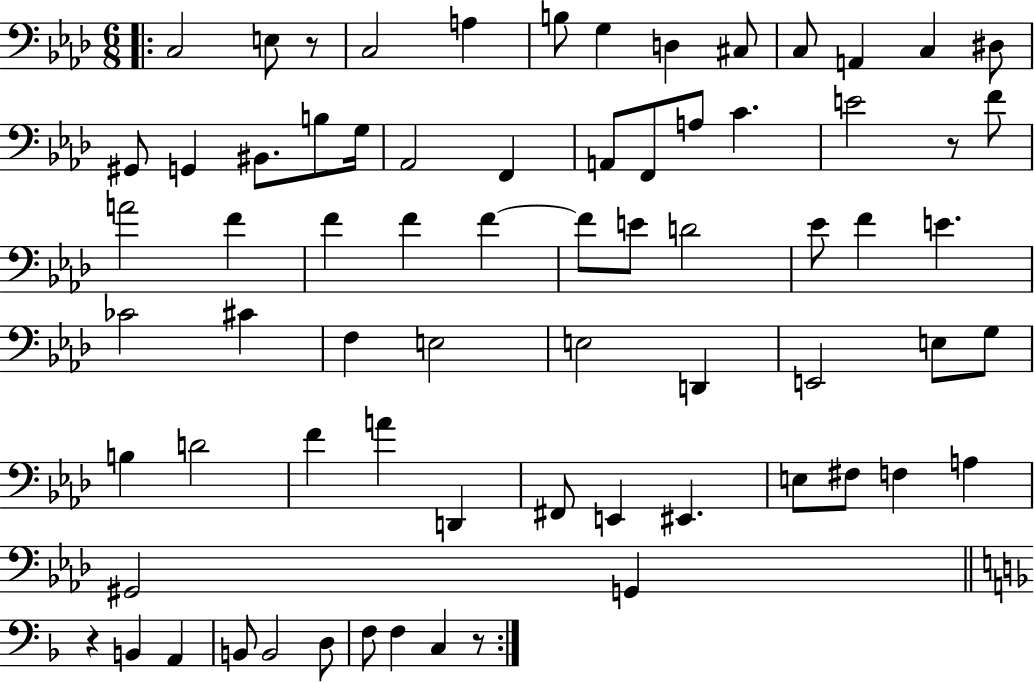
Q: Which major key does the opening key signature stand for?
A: Ab major